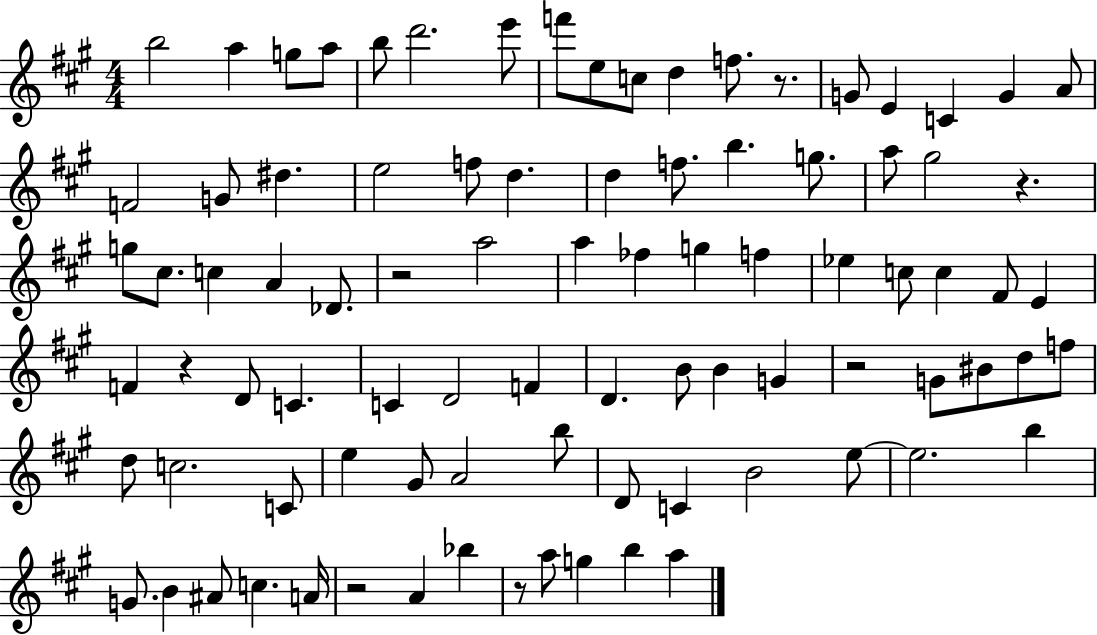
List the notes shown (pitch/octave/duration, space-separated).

B5/h A5/q G5/e A5/e B5/e D6/h. E6/e F6/e E5/e C5/e D5/q F5/e. R/e. G4/e E4/q C4/q G4/q A4/e F4/h G4/e D#5/q. E5/h F5/e D5/q. D5/q F5/e. B5/q. G5/e. A5/e G#5/h R/q. G5/e C#5/e. C5/q A4/q Db4/e. R/h A5/h A5/q Fb5/q G5/q F5/q Eb5/q C5/e C5/q F#4/e E4/q F4/q R/q D4/e C4/q. C4/q D4/h F4/q D4/q. B4/e B4/q G4/q R/h G4/e B#4/e D5/e F5/e D5/e C5/h. C4/e E5/q G#4/e A4/h B5/e D4/e C4/q B4/h E5/e E5/h. B5/q G4/e. B4/q A#4/e C5/q. A4/s R/h A4/q Bb5/q R/e A5/e G5/q B5/q A5/q